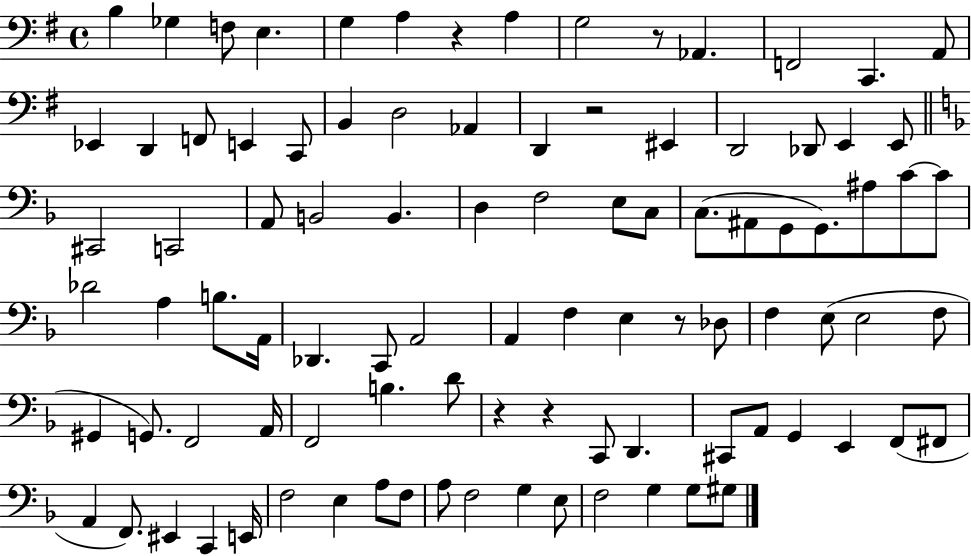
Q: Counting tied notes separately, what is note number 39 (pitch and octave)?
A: G2